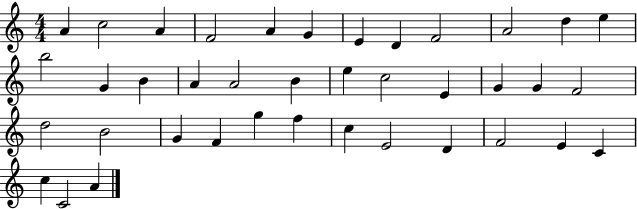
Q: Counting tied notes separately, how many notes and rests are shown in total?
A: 39